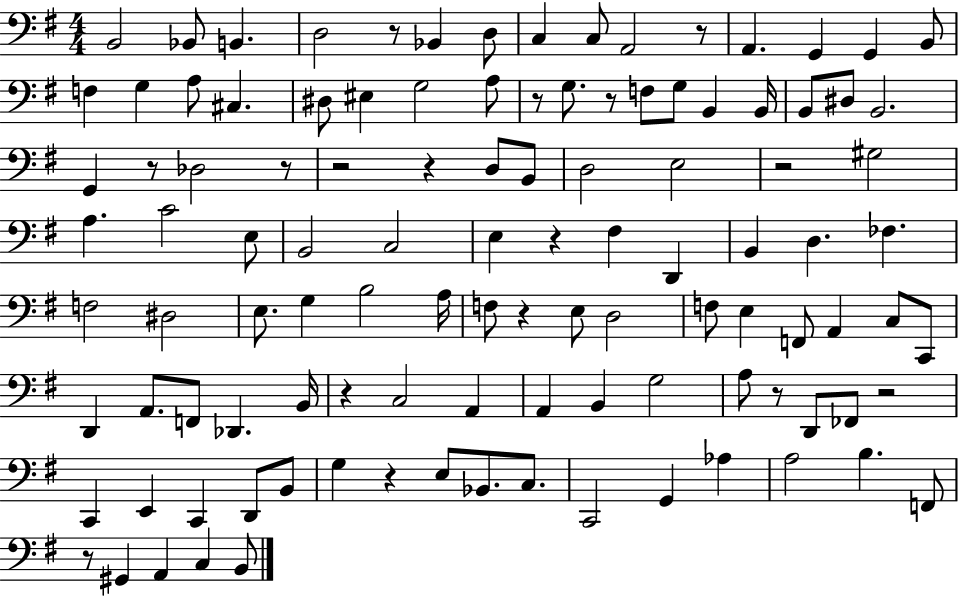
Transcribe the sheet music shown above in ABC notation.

X:1
T:
M:4/4
L:1/8
K:G clef=bass
B,,4 _B,, =B,,3 | D,4 z _B,,2 D, | C,2 C, A,,4 z | A,,3 G,,2 G,,2 B,, |
=F,2 G,2 A, ^C,3 | ^D, ^E,2 G,4 A, | z G,3/2 z =F, G, B,,2 B,,/2 | B,, ^D, B,,6 |
G,,2 z _D,4 z | z4 z2 D, B,, | D,4 E,4 | z4 ^G,4 |
A,3 C4 E, | B,,4 C,4 | E,2 z2 F,2 D,,2 | B,,2 D,3 _F,3 |
=F,4 ^D,4 | E,3/2 G,2 B,4 A,/2 | =F, z2 E, D,4 | =F, E,2 =F,, A,,2 C, C,, |
D,,2 A,,3/2 =F,, _D,,3 B,,/2 | z2 C,4 A,,2 | A,,2 B,,2 G,4 | A, z D,, _F,, z4 |
C,,2 E,,2 C,,2 D,, B,, | G,2 z2 E, _B,,3/2 C,3/2 | C,,4 G,,2 _A,2 | A,4 B,3 =F,, |
z ^G,,2 A,,2 C,2 B,, |]